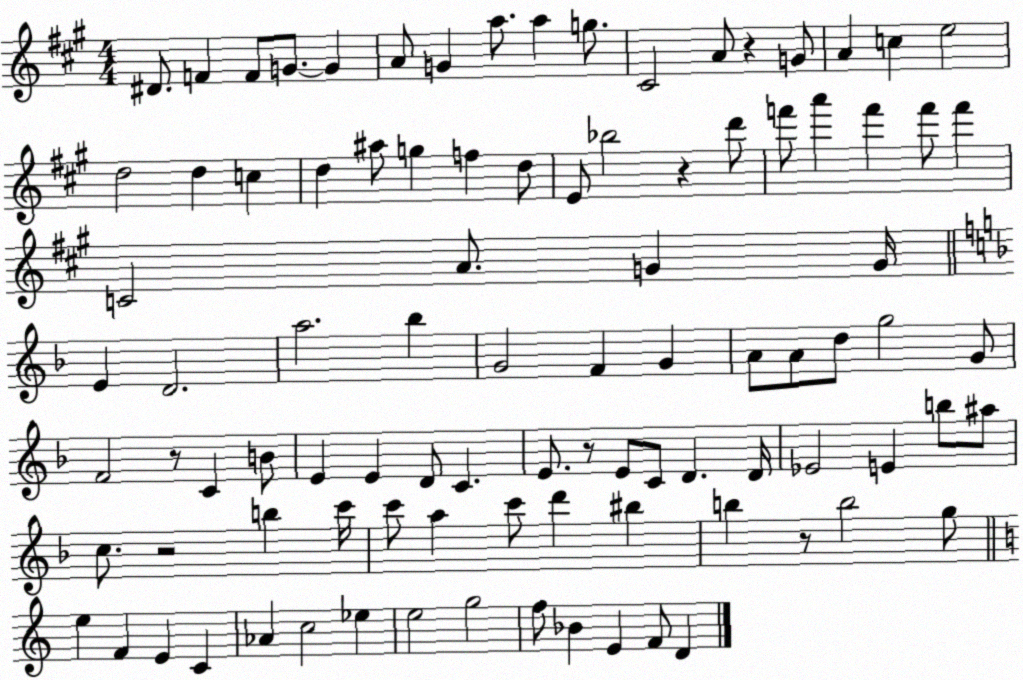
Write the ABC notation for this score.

X:1
T:
M:4/4
L:1/8
K:A
^D3/2 =F2 =F =G3/2- =G2 | A =G2 a3/2 a2 =g3/2 | C4 A z2 =G | A2 =c2 e4 |
d4 d2 =c2 | d2 ^a =g2 =f2 d | E _b4 z2 d' | =f' a'2 =f'2 =f' =f'2 |
=C4 A3/2 =G2 =G/2 ||
K:F
E2 D6 | a6 b2 | G4 F2 G2 | A A d g4 G |
F4 z C2 =B | E2 E2 D C3 | E3/2 z E C D3 D/2 | _E4 =E2 =b ^a |
c3/2 z4 =b2 c'/2 | c' a2 c' d'2 ^b2 | =b2 z =b4 g ||
K:C
e2 F2 E2 C2 | _A2 c4 _e2 | e4 g4 | f _B2 E2 F D2 |]